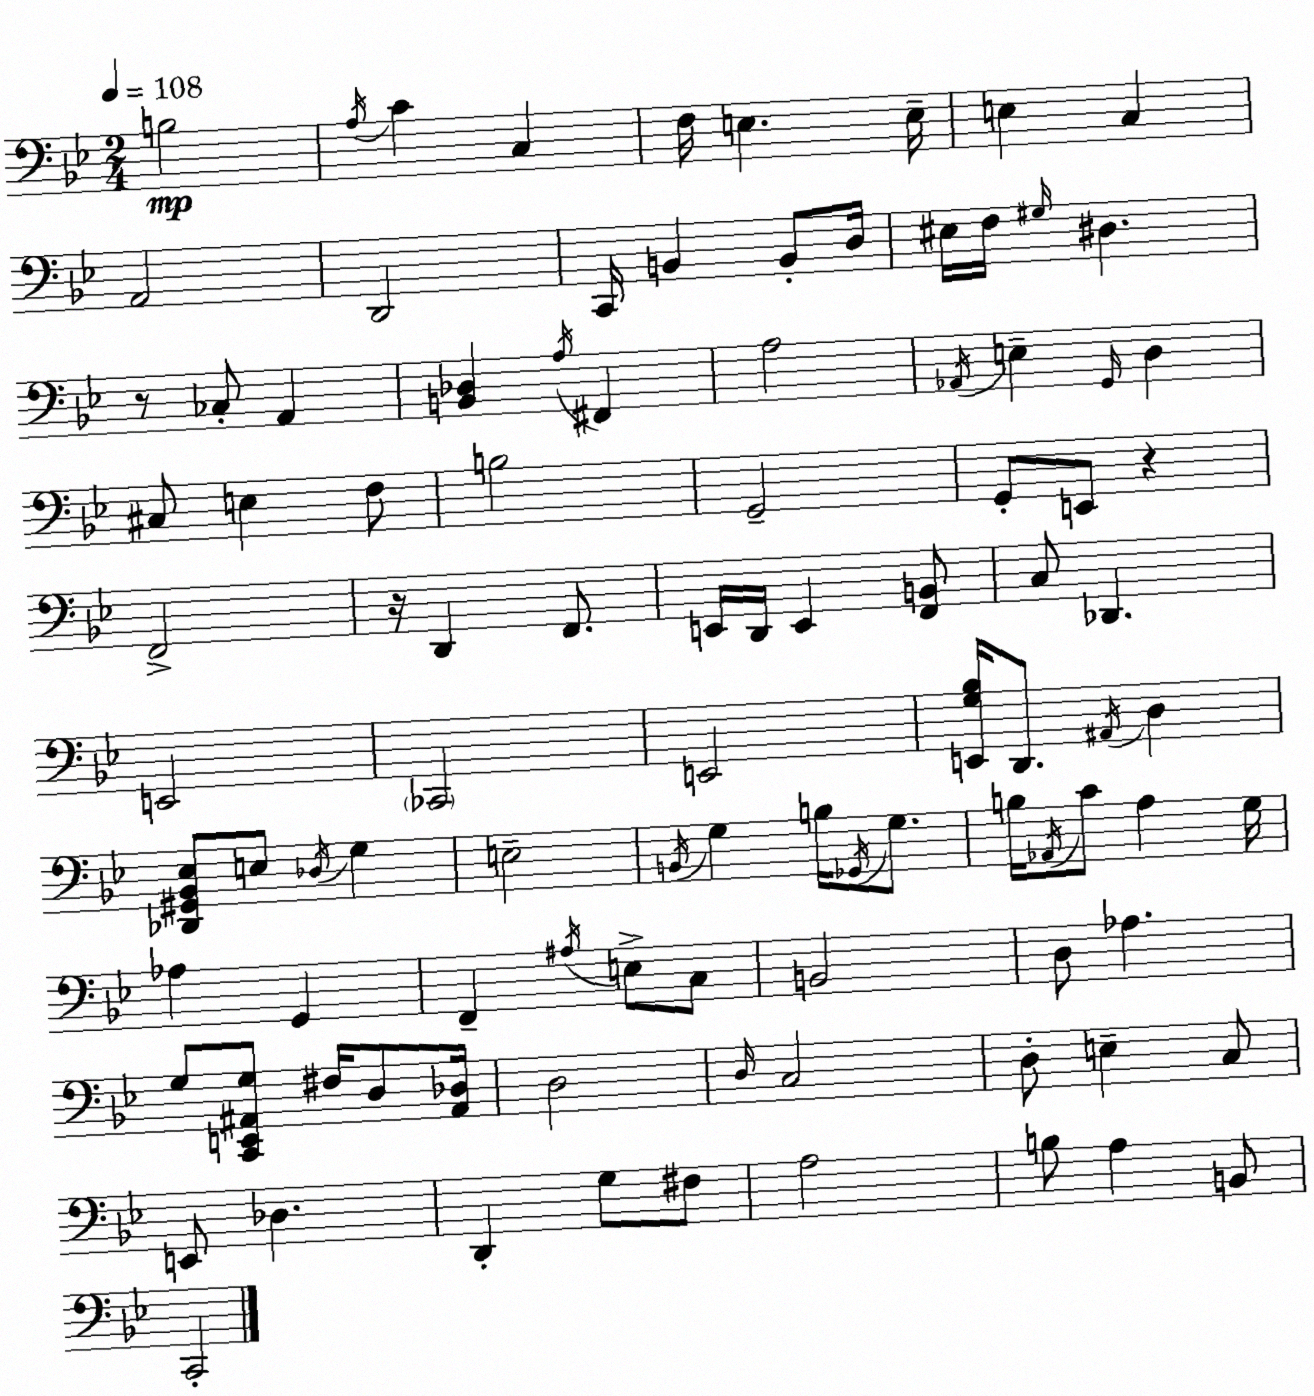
X:1
T:
M:2/4
L:1/8
Q:1/4=108
K:Gm clef=bass
!mp!=B,4 | {/A,/2} C2 C,2 | F,/2 =E,3 !tenuto!=E,/2 | =E,2 C,2 |
A,,4 | D,,4 | C,,/2 =B,,2 .=B,, D,/2 | ^E,/2 F,/2 {^G,/2} ^D,3 |
z ._C, A,,2 | [=B,,_D,]2 {/A,/2} ^F,,2 | A,4 | {/_A,,/2} !tenuto!=E,2 {G,,/2} D,2 |
^C, =E,2 F, | =B,4 | !tenuto!G,,4 | .G,, =E,, z2 |
!accent!F,,4 | z/2 D,,2 F,,3/2 | =E,,/2 D,,/2 =E,,2 [F,,=B,,] | C, _D,,3 |
=E,,4 | _C,,4 | =E,,4 | [=E,,G,B,]/2 D,,3/2 {/^A,,/2} D,2 |
[_D,,^G,,B,,E,] =E, {/_D,/2} =G,2 | !tenuto!=E,4 | {/=B,,/2} G,2 =B,/2 {/_G,,/2} =G,3/2 | =B,/2 {/_A,,/2} C =A,2 G,/2 |
_A,2 G,,2 | !tenuto!F,,2 {/^A,/2} !accent!=E, C, | =B,,4 | D, _A,3 |
G, [C,,=E,,^A,,G,] ^F,/2 D, [^A,,_D,]/2 | D,4 | {D,/2} C,4 | .D, !tenuto!=E,2 C, |
=E,, _D,3 | .D,,2 G, ^F, | A,4 | =B, A,2 =B,, |
.C,,4 |]